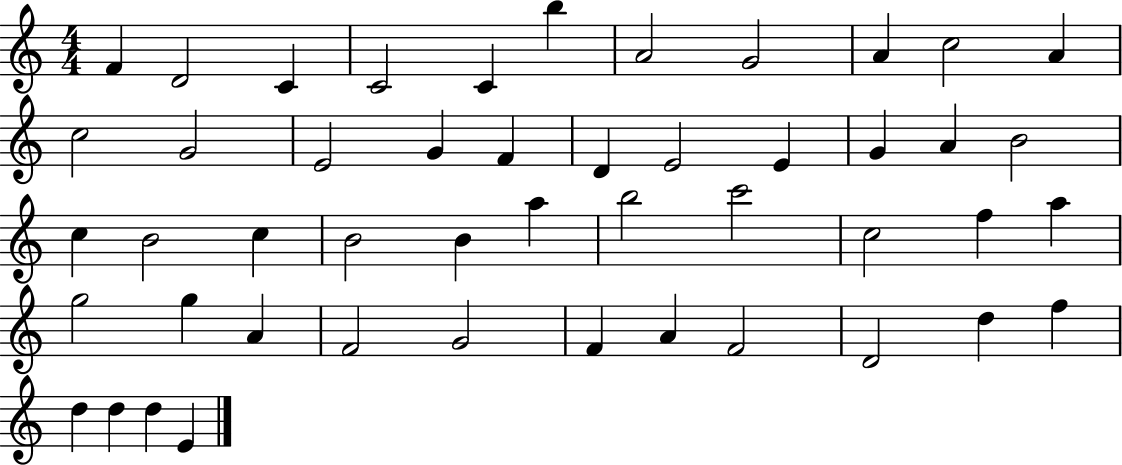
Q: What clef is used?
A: treble